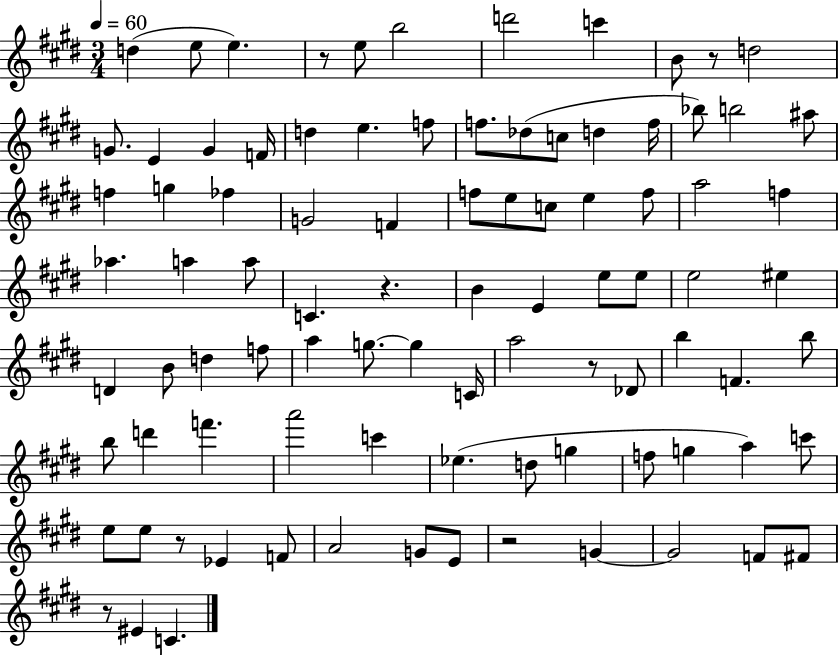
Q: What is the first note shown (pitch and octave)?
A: D5